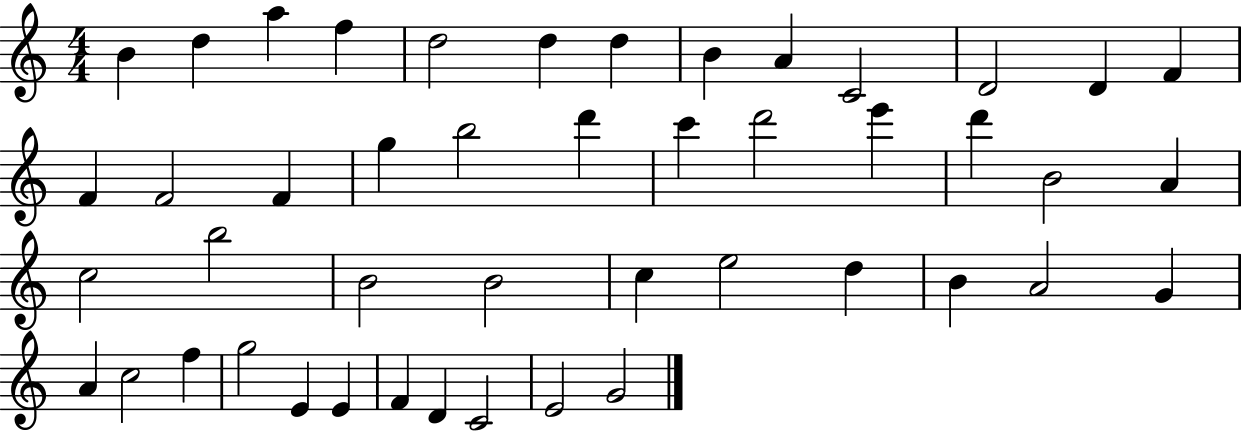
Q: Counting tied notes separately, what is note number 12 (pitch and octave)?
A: D4